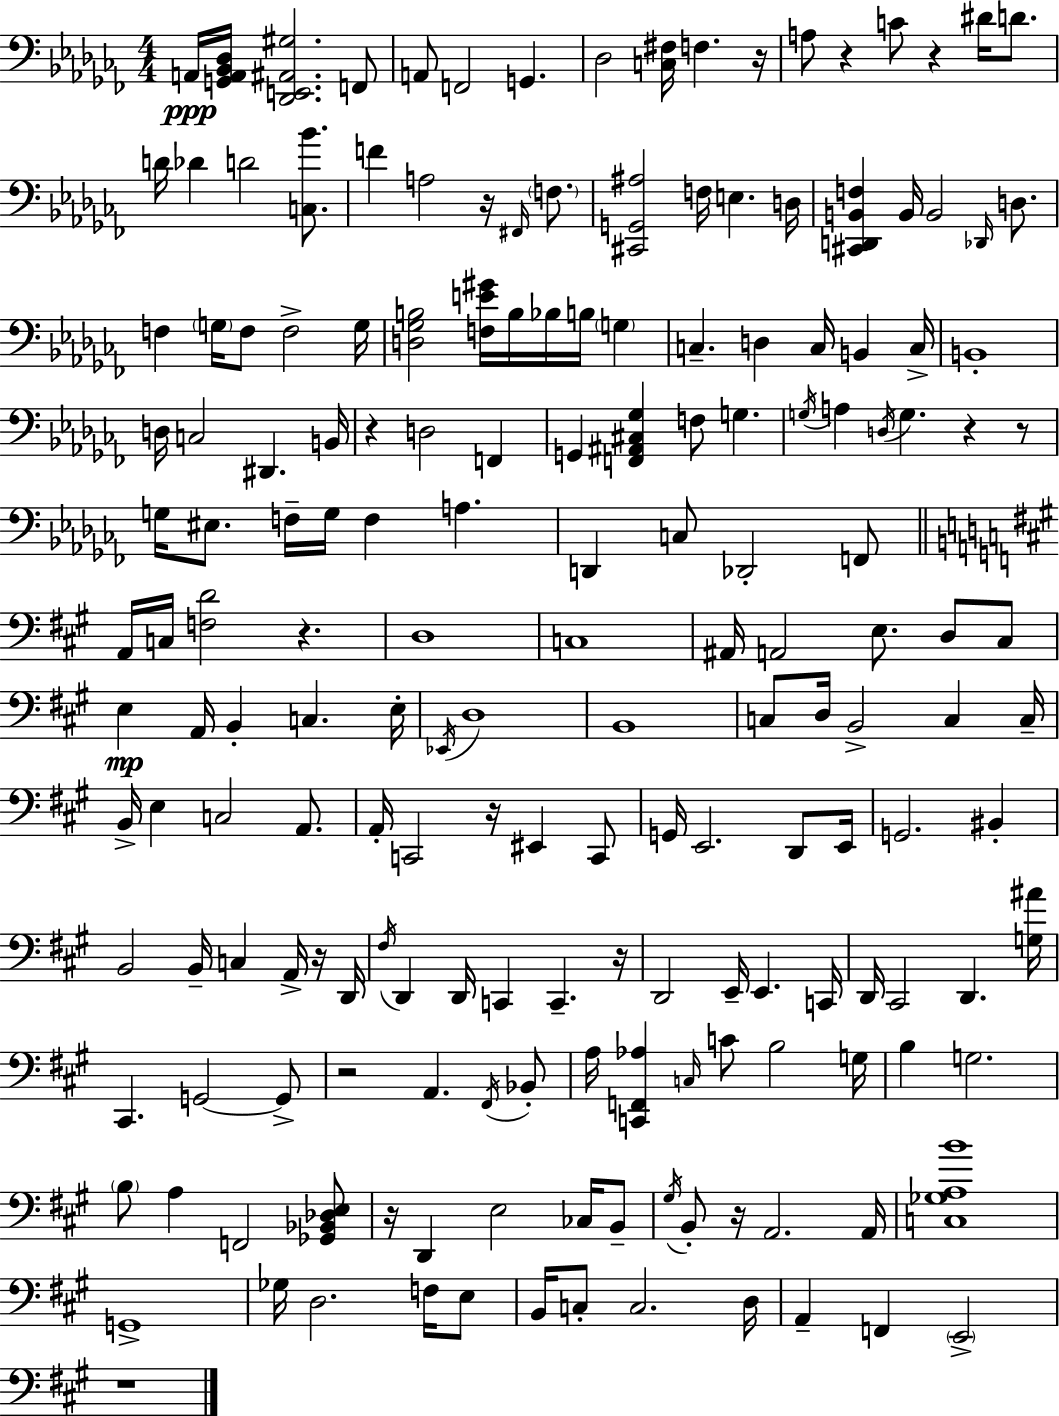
{
  \clef bass
  \numericTimeSignature
  \time 4/4
  \key aes \minor
  a,16\ppp <g, a, bes, des>16 <des, e, ais, gis>2. f,8 | a,8 f,2 g,4. | des2 <c fis>16 f4. r16 | a8 r4 c'8 r4 dis'16 d'8. | \break d'16 des'4 d'2 <c bes'>8. | f'4 a2 r16 \grace { fis,16 } \parenthesize f8. | <cis, g, ais>2 f16 e4. d16 | <cis, d, b, f>4 b,16 b,2 \grace { des,16 } d8. | \break f4 \parenthesize g16 f8 f2-> g16 | <d ges b>2 <f e' gis'>16 b16 bes16 b16 \parenthesize g4 | c4.-- d4 c16 b,4 c16-> | b,1-. | \break d16 c2 dis,4. b,16 | r4 d2 f,4 | g,4 <f, ais, cis ges>4 f8 g4. | \acciaccatura { g16 } a4 \acciaccatura { d16 } g4. r4 r8 | \break g16 eis8. f16-- g16 f4 a4. | d,4 c8 des,2-. f,8 | \bar "||" \break \key a \major a,16 c16 <f d'>2 r4. | d1 | c1 | ais,16 a,2 e8. d8 cis8 | \break e4\mp a,16 b,4-. c4. e16-. | \acciaccatura { ees,16 } d1 | b,1 | c8 d16 b,2-> c4 c16-- | \break b,16-> e4 c2 a,8. | a,16-. c,2 r16 eis,4 c,8 | g,16 e,2. d,8 e,16 | g,2. bis,4-. | \break b,2 b,16-- c4 a,16-> r16 d,16 | \acciaccatura { fis16 } d,4 d,16 c,4 c,4.-- r16 | d,2 e,16-- e,4. c,16 | d,16 cis,2 d,4. <g ais'>16 | \break cis,4. g,2~ g,8-> | r2 a,4. \acciaccatura { fis,16 } bes,8-. | a16 <c, f, aes>4 \grace { c16 } c'8 b2 g16 | b4 g2. | \break \parenthesize b8 a4 f,2 <ges, bes, des e>8 | r16 d,4 e2 ces16 b,8-- | \acciaccatura { gis16 } b,8-. r16 a,2. a,16 | <c ges a b'>1 | \break g,1-> | ges16 d2. f16 e8 | b,16 c8-. c2. d16 | a,4-- f,4 \parenthesize e,2-> | \break r1 | \bar "|."
}